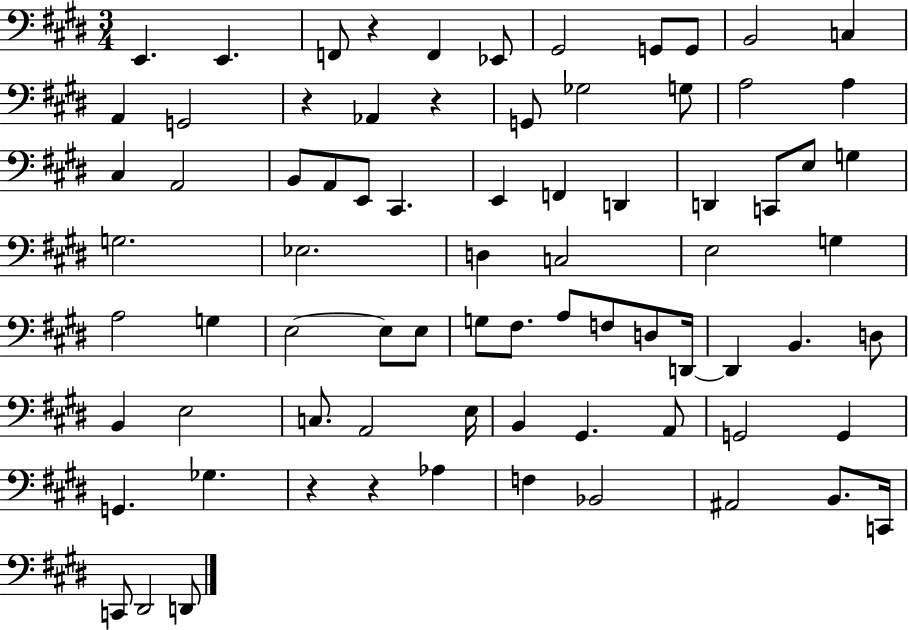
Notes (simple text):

E2/q. E2/q. F2/e R/q F2/q Eb2/e G#2/h G2/e G2/e B2/h C3/q A2/q G2/h R/q Ab2/q R/q G2/e Gb3/h G3/e A3/h A3/q C#3/q A2/h B2/e A2/e E2/e C#2/q. E2/q F2/q D2/q D2/q C2/e E3/e G3/q G3/h. Eb3/h. D3/q C3/h E3/h G3/q A3/h G3/q E3/h E3/e E3/e G3/e F#3/e. A3/e F3/e D3/e D2/s D2/q B2/q. D3/e B2/q E3/h C3/e. A2/h E3/s B2/q G#2/q. A2/e G2/h G2/q G2/q. Gb3/q. R/q R/q Ab3/q F3/q Bb2/h A#2/h B2/e. C2/s C2/e D#2/h D2/e